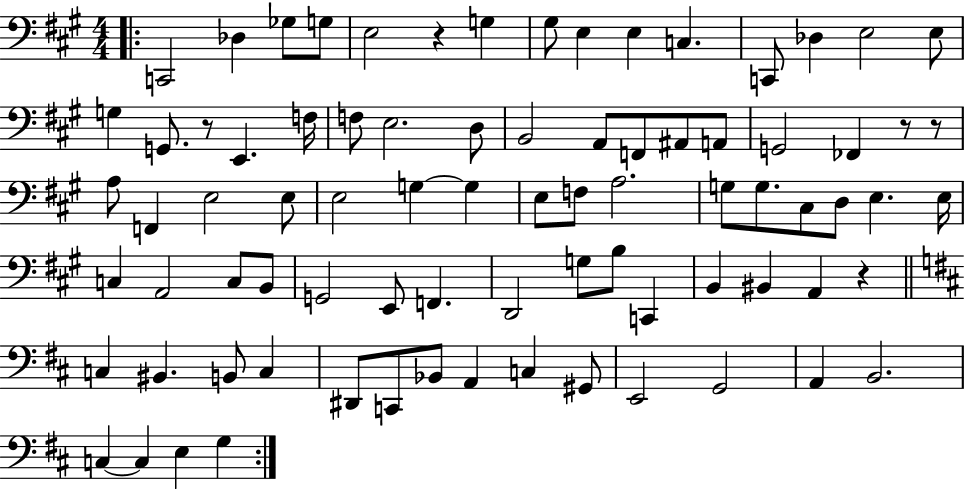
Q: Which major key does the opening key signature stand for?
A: A major